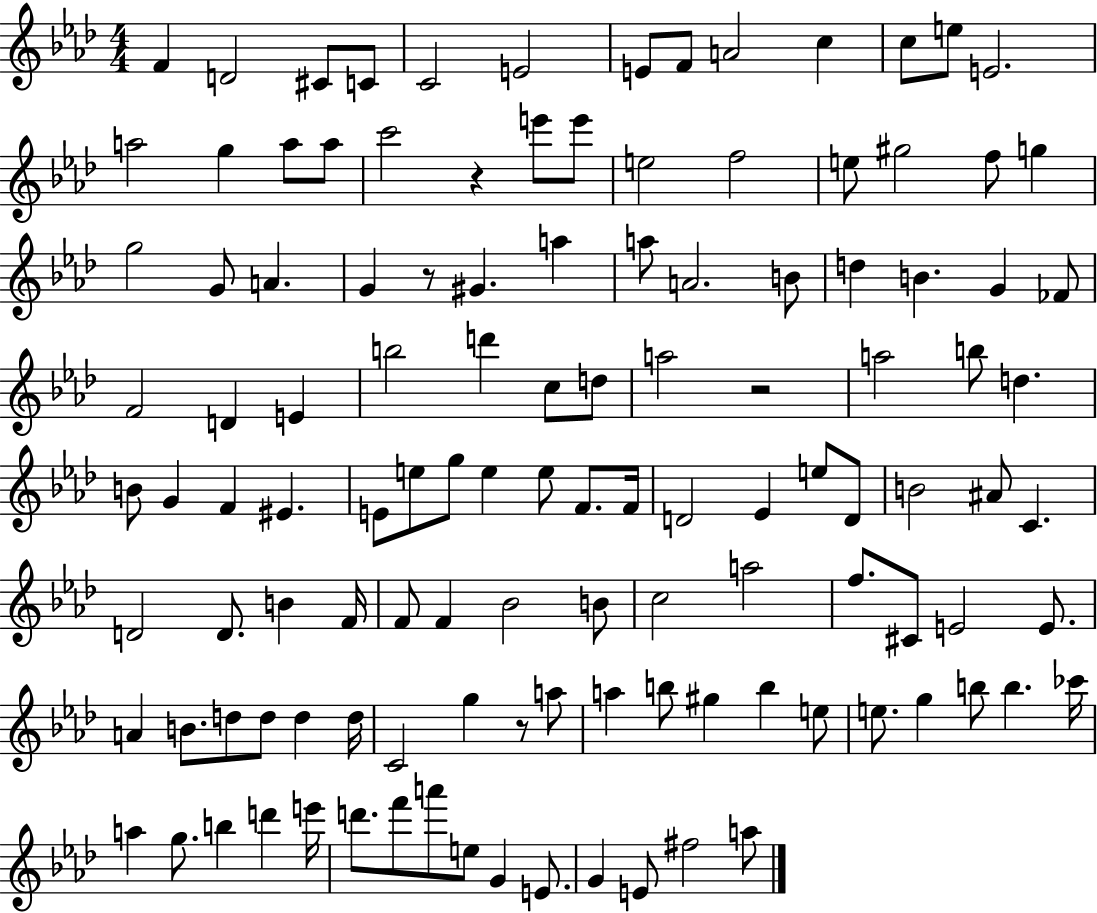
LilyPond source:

{
  \clef treble
  \numericTimeSignature
  \time 4/4
  \key aes \major
  f'4 d'2 cis'8 c'8 | c'2 e'2 | e'8 f'8 a'2 c''4 | c''8 e''8 e'2. | \break a''2 g''4 a''8 a''8 | c'''2 r4 e'''8 e'''8 | e''2 f''2 | e''8 gis''2 f''8 g''4 | \break g''2 g'8 a'4. | g'4 r8 gis'4. a''4 | a''8 a'2. b'8 | d''4 b'4. g'4 fes'8 | \break f'2 d'4 e'4 | b''2 d'''4 c''8 d''8 | a''2 r2 | a''2 b''8 d''4. | \break b'8 g'4 f'4 eis'4. | e'8 e''8 g''8 e''4 e''8 f'8. f'16 | d'2 ees'4 e''8 d'8 | b'2 ais'8 c'4. | \break d'2 d'8. b'4 f'16 | f'8 f'4 bes'2 b'8 | c''2 a''2 | f''8. cis'8 e'2 e'8. | \break a'4 b'8. d''8 d''8 d''4 d''16 | c'2 g''4 r8 a''8 | a''4 b''8 gis''4 b''4 e''8 | e''8. g''4 b''8 b''4. ces'''16 | \break a''4 g''8. b''4 d'''4 e'''16 | d'''8. f'''8 a'''8 e''8 g'4 e'8. | g'4 e'8 fis''2 a''8 | \bar "|."
}